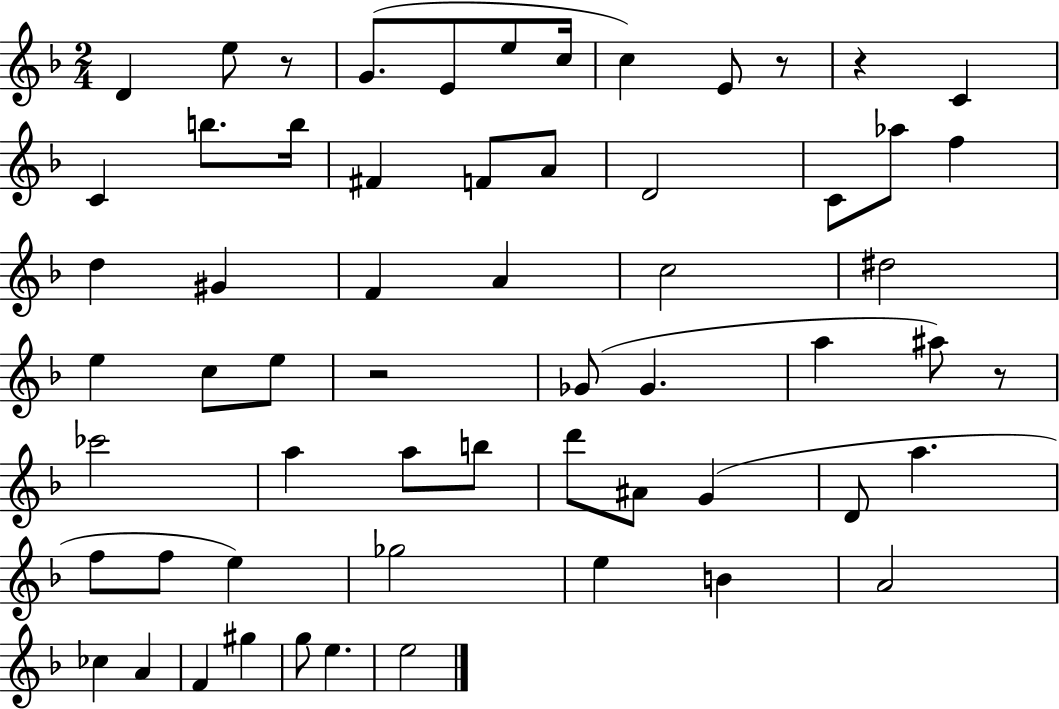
D4/q E5/e R/e G4/e. E4/e E5/e C5/s C5/q E4/e R/e R/q C4/q C4/q B5/e. B5/s F#4/q F4/e A4/e D4/h C4/e Ab5/e F5/q D5/q G#4/q F4/q A4/q C5/h D#5/h E5/q C5/e E5/e R/h Gb4/e Gb4/q. A5/q A#5/e R/e Cb6/h A5/q A5/e B5/e D6/e A#4/e G4/q D4/e A5/q. F5/e F5/e E5/q Gb5/h E5/q B4/q A4/h Cb5/q A4/q F4/q G#5/q G5/e E5/q. E5/h